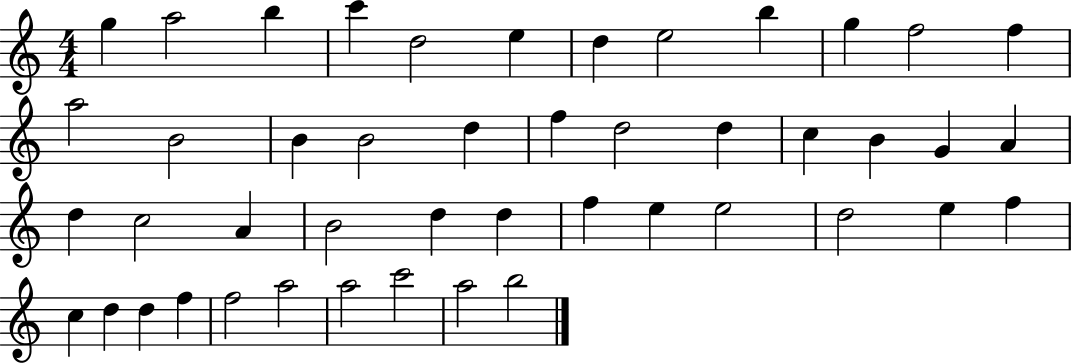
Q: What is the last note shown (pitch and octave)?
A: B5